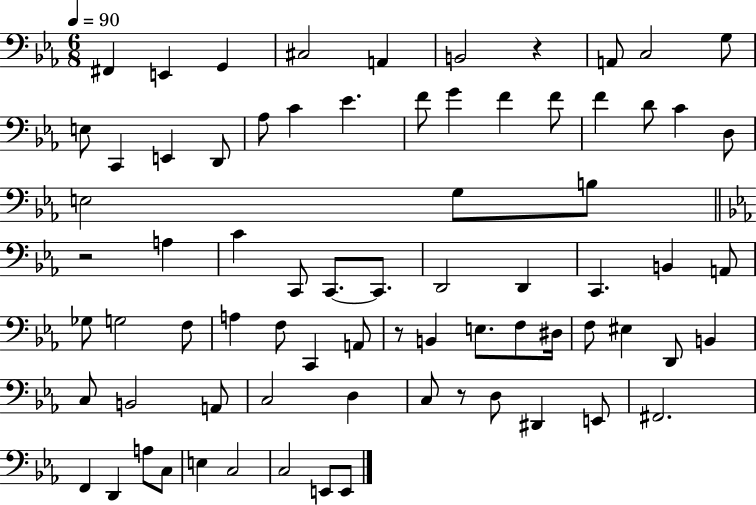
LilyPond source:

{
  \clef bass
  \numericTimeSignature
  \time 6/8
  \key ees \major
  \tempo 4 = 90
  fis,4 e,4 g,4 | cis2 a,4 | b,2 r4 | a,8 c2 g8 | \break e8 c,4 e,4 d,8 | aes8 c'4 ees'4. | f'8 g'4 f'4 f'8 | f'4 d'8 c'4 d8 | \break e2 g8 b8 | \bar "||" \break \key ees \major r2 a4 | c'4 c,8 c,8.~ c,8. | d,2 d,4 | c,4. b,4 a,8 | \break ges8 g2 f8 | a4 f8 c,4 a,8 | r8 b,4 e8. f8 dis16 | f8 eis4 d,8 b,4 | \break c8 b,2 a,8 | c2 d4 | c8 r8 d8 dis,4 e,8 | fis,2. | \break f,4 d,4 a8 c8 | e4 c2 | c2 e,8 e,8 | \bar "|."
}